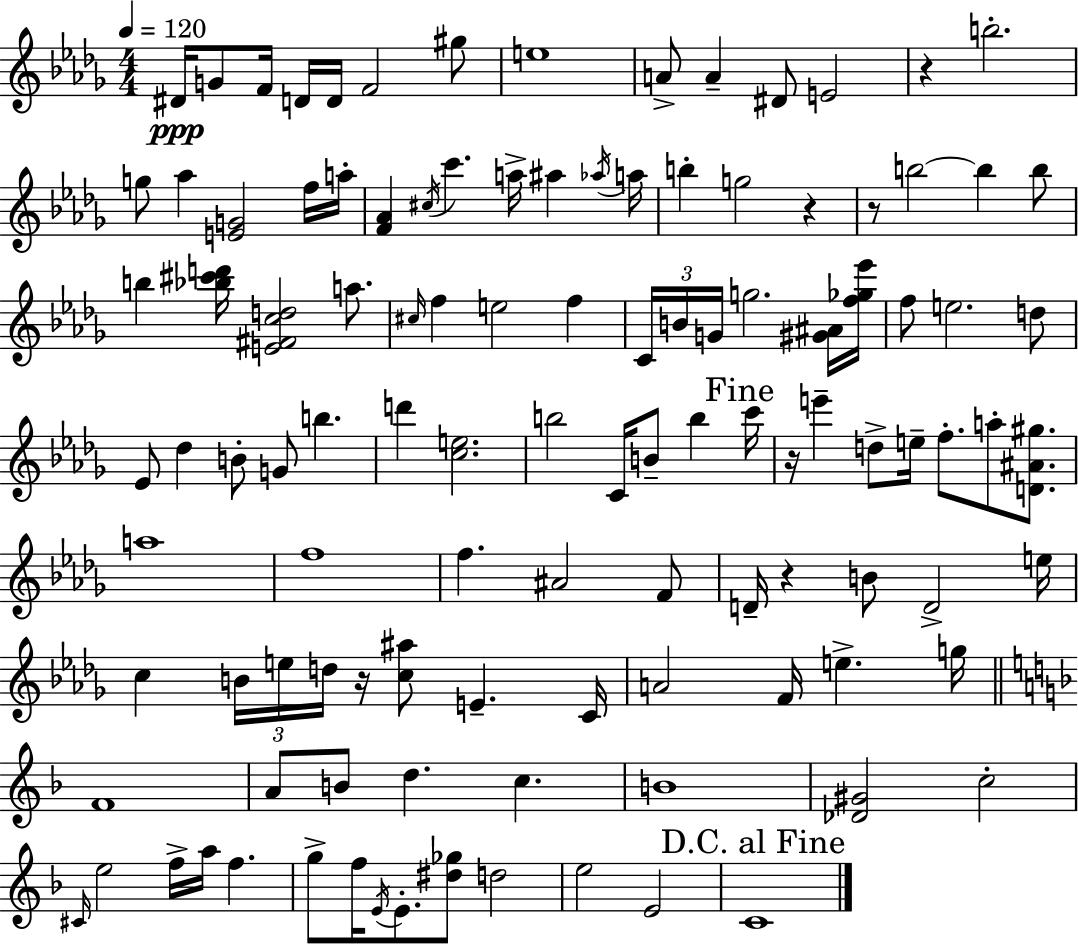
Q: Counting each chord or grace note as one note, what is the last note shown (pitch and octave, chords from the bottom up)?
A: C4